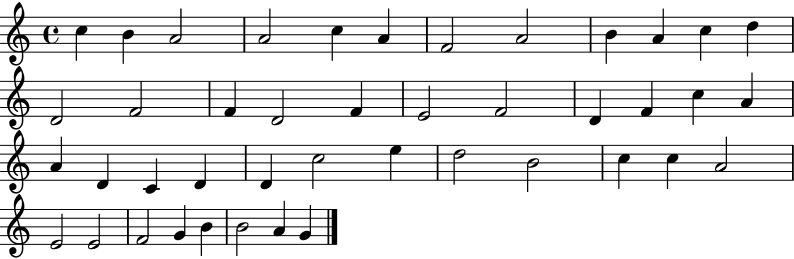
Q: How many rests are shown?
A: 0